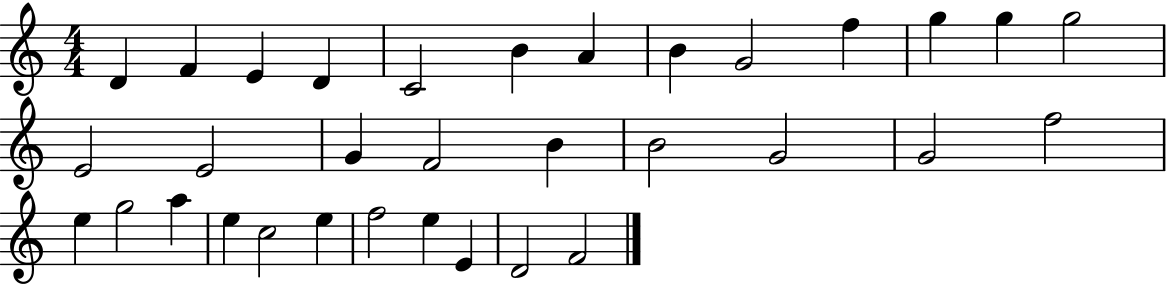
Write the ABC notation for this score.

X:1
T:
M:4/4
L:1/8
K:C
D2 F2 E2 D2 | C4 B2 A2 | B2 G4 f2 | g2 g2 g4 |
E4 E4 | G2 F4 B2 | B4 G4 | G4 f4 |
e2 g4 a2 | e2 c4 e2 | f4 e2 E2 | D4 F4 |]